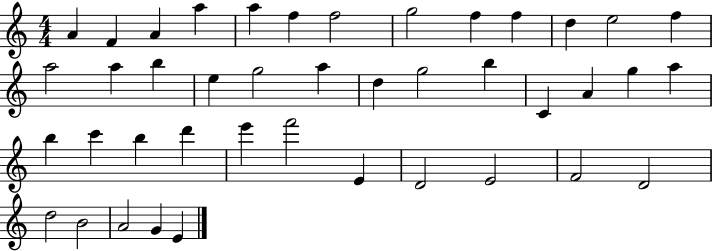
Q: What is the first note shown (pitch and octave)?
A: A4